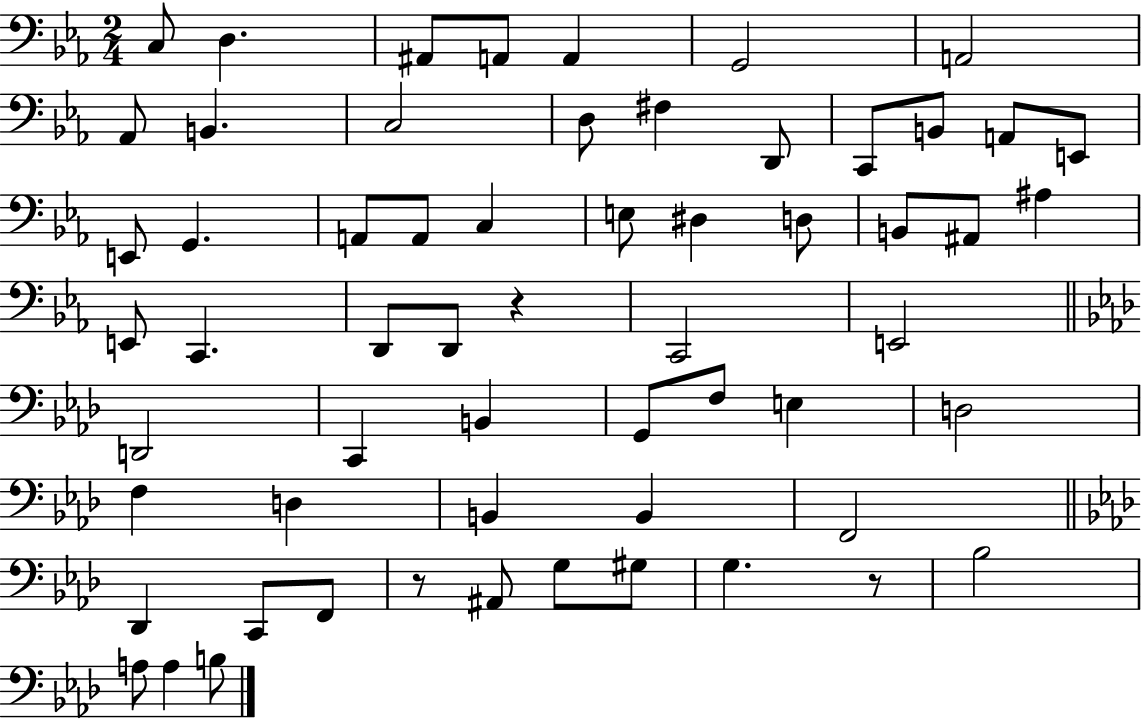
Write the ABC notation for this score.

X:1
T:
M:2/4
L:1/8
K:Eb clef=bass
C, D,3 | ^A,, =A,, =A,,2 | G,,4 | =A,,4 |
A,, =B,,3 | C,4 | D, ^F,2 D,, | C,, =B,, =A,, =E,, |
=E,, G,,3 | =A,, =A,, C,2 | =E, ^D,2 =D, | =B,, ^A,, ^A,2 |
=E,, C,,3 | D,, D,, z2 | C,,4 | =E,,4 ||
K:Ab clef=bass
=D,,4 | C,,2 =B,,2 | G,, F, =E,2 | =D,4 |
F,2 =D,2 | =B,,2 =B,,2 | F,,4 ||
K:Ab clef=bass
D,,2 C,, F,, | z ^A,, G, ^G, | G,3 z | B,4 |
=A, =A,2 =B, |]